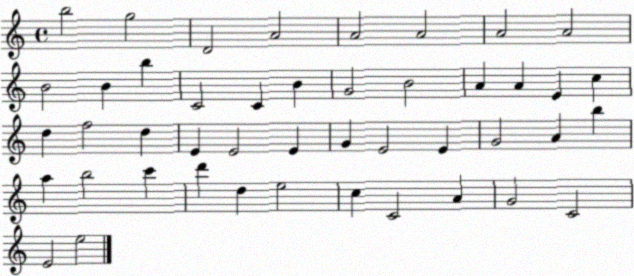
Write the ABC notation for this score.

X:1
T:
M:C
L:1/8
K:C
b4 g4 | D4 A4 | A4 A4 | A4 A4 |
B4 B2 b2 | C4 C2 B2 | G4 B4 | A2 A2 E2 c2 |
d2 f4 d2 | E2 E4 E2 | G2 E4 E2 | G4 A2 b2 |
a2 b4 c'2 | d'2 d2 e4 | c2 C4 A2 | G4 C4 |
E4 e4 |]